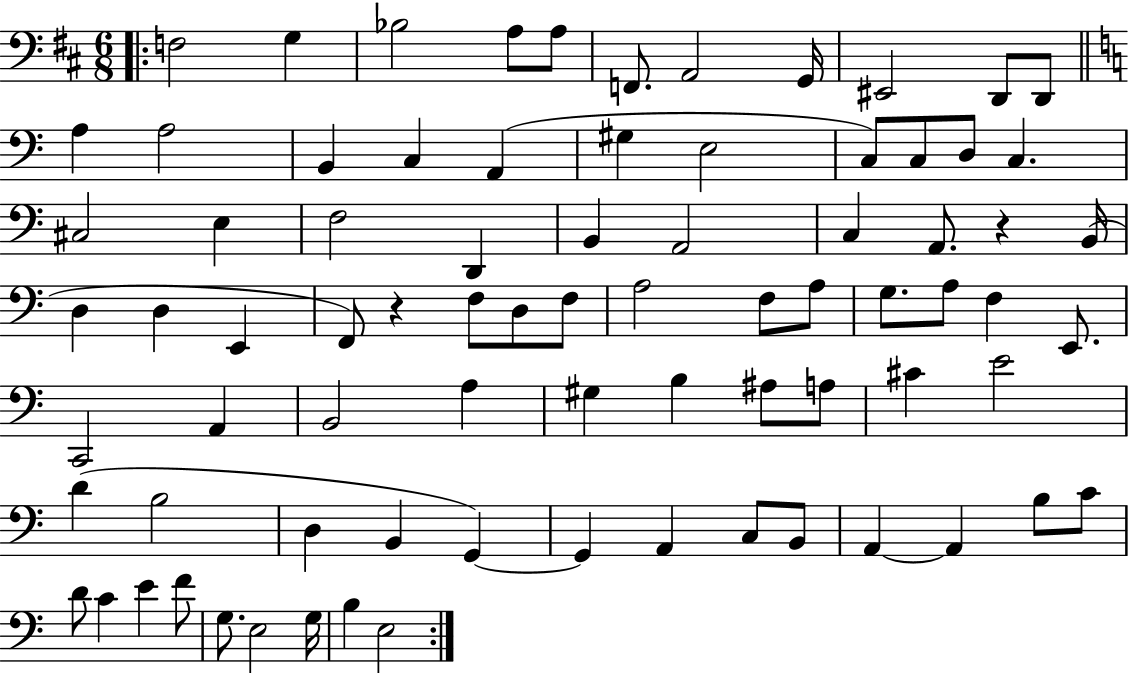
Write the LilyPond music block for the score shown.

{
  \clef bass
  \numericTimeSignature
  \time 6/8
  \key d \major
  \repeat volta 2 { \bar ".|:" f2 g4 | bes2 a8 a8 | f,8. a,2 g,16 | eis,2 d,8 d,8 | \break \bar "||" \break \key c \major a4 a2 | b,4 c4 a,4( | gis4 e2 | c8) c8 d8 c4. | \break cis2 e4 | f2 d,4 | b,4 a,2 | c4 a,8. r4 b,16( | \break d4 d4 e,4 | f,8) r4 f8 d8 f8 | a2 f8 a8 | g8. a8 f4 e,8. | \break c,2 a,4 | b,2 a4 | gis4 b4 ais8 a8 | cis'4 e'2 | \break d'4( b2 | d4 b,4 g,4~) | g,4 a,4 c8 b,8 | a,4~ a,4 b8 c'8 | \break d'8 c'4 e'4 f'8 | g8. e2 g16 | b4 e2 | }
}